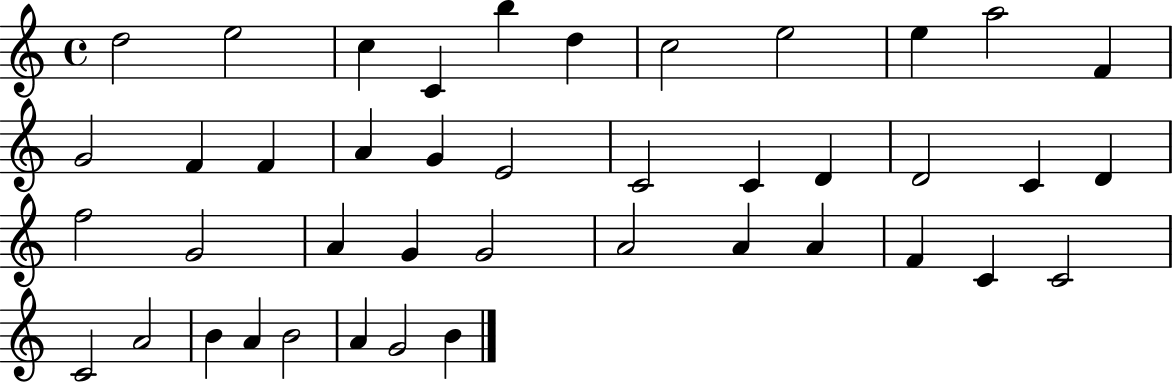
X:1
T:
M:C
L:1/8
K:C
d4 e4 | c2 C2 b2 d2 | c4 e4 | e2 a4 F2 |
G4 F2 F2 | A2 G2 E4 | C4 C2 D2 | D4 C2 D2 |
f4 G4 | A2 G2 G4 | A4 A2 A2 | F2 C2 C4 |
C4 A4 | B2 A2 B4 | A2 G4 B2 |]